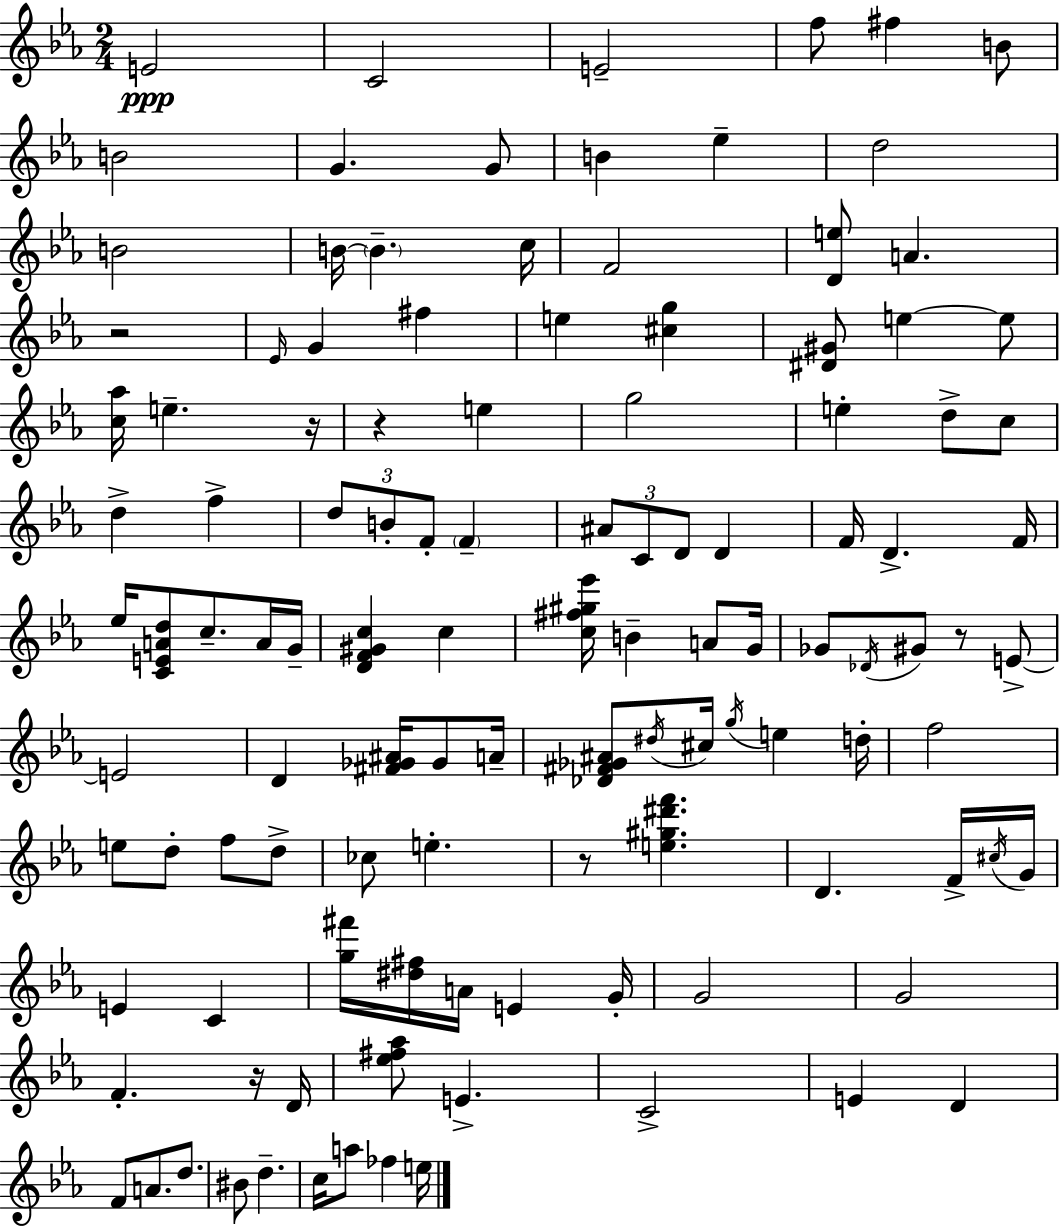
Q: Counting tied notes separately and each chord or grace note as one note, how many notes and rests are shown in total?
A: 116